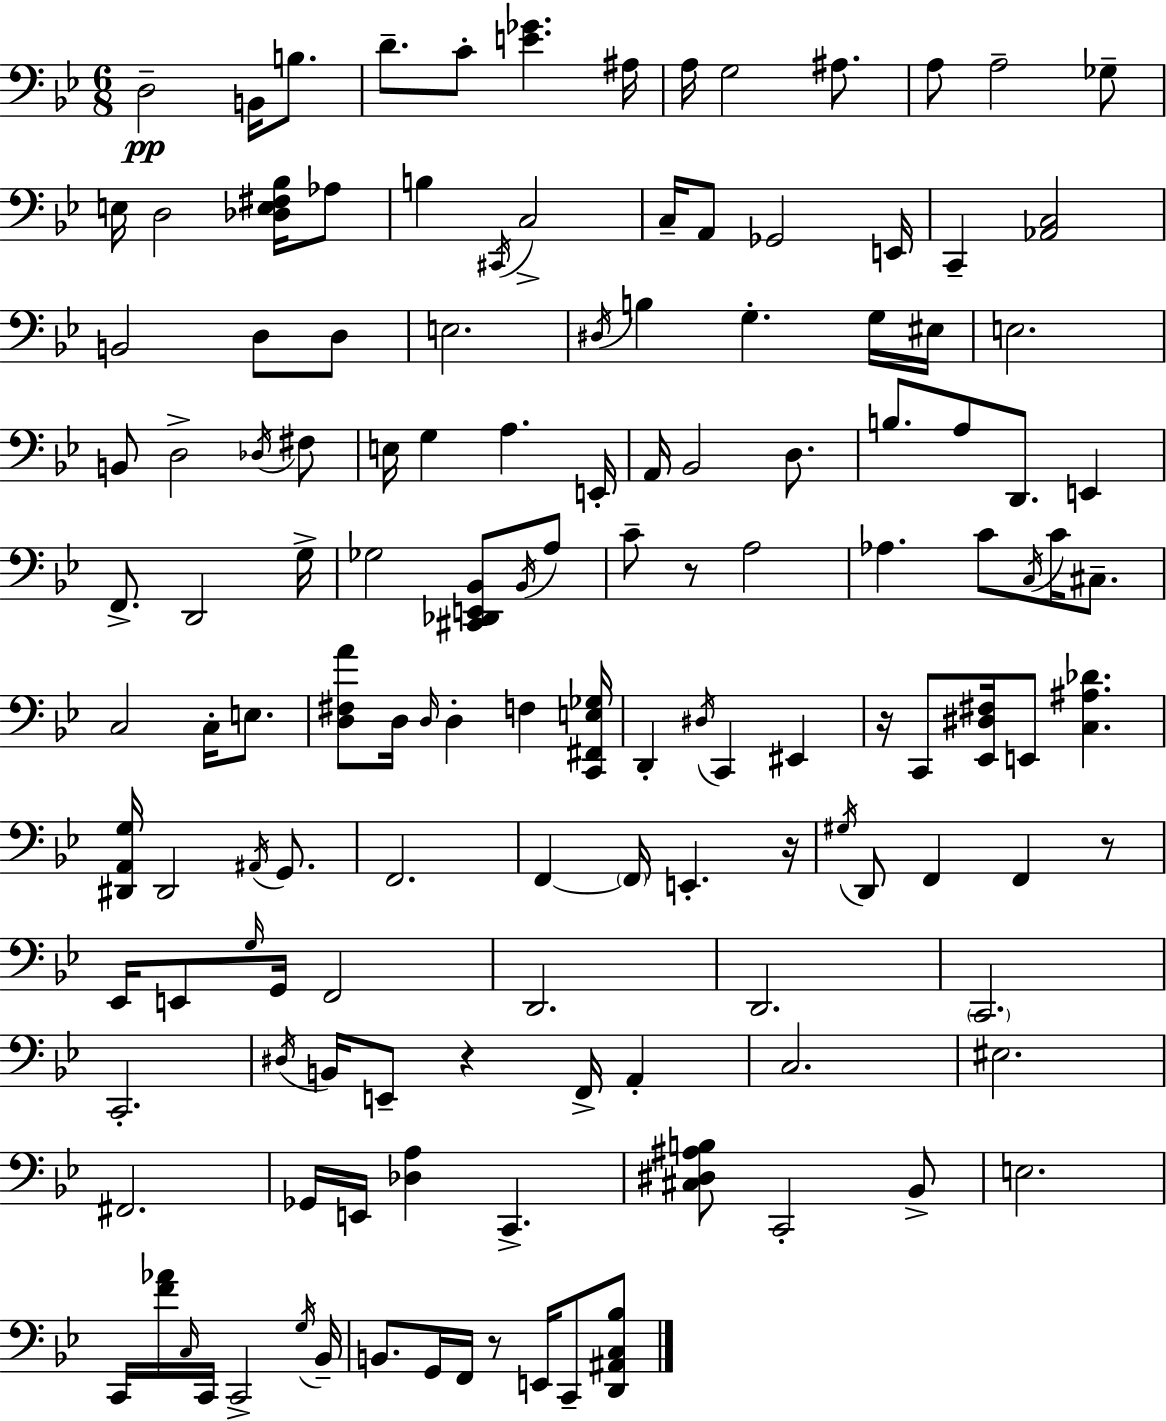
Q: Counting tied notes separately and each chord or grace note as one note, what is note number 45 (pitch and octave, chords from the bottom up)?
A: A2